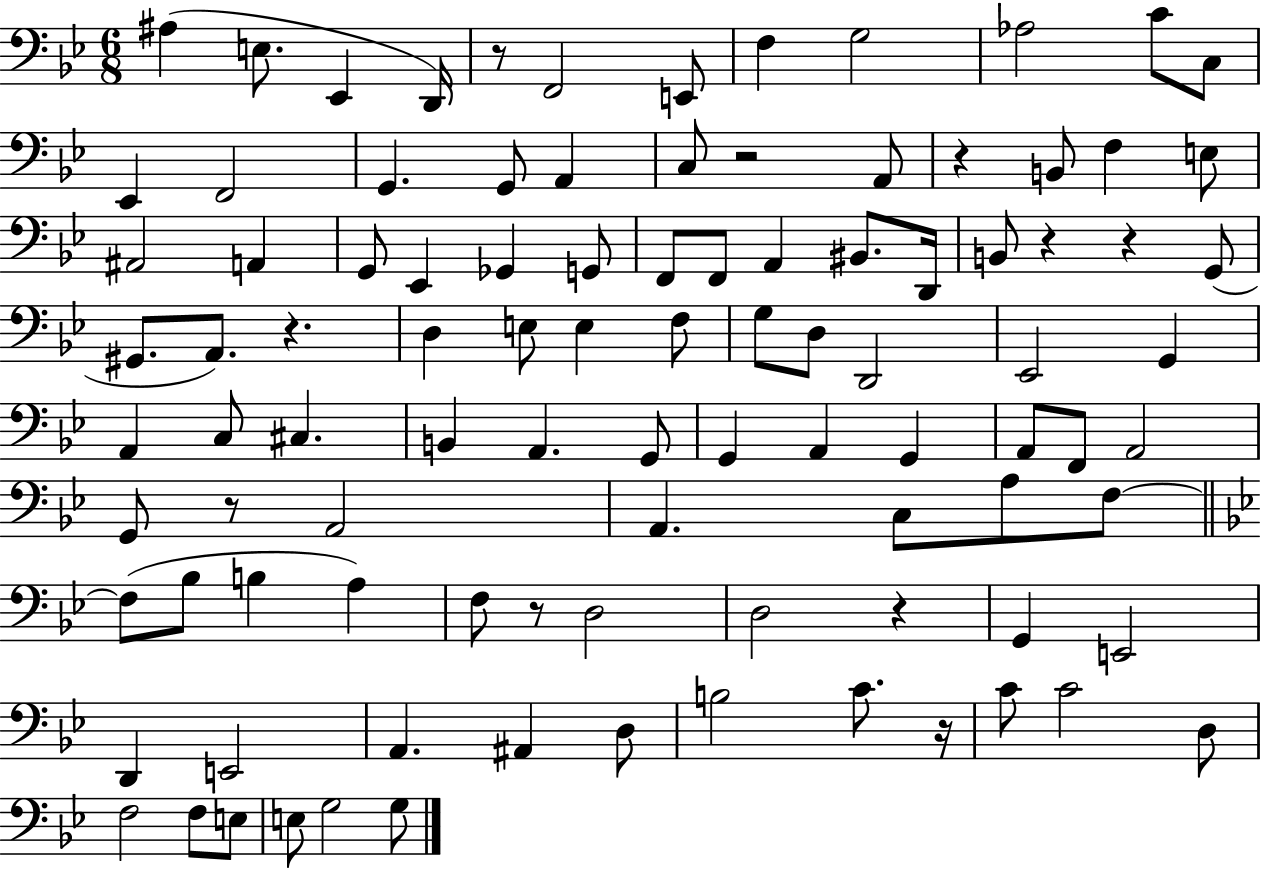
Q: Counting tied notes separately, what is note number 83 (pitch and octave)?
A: F3